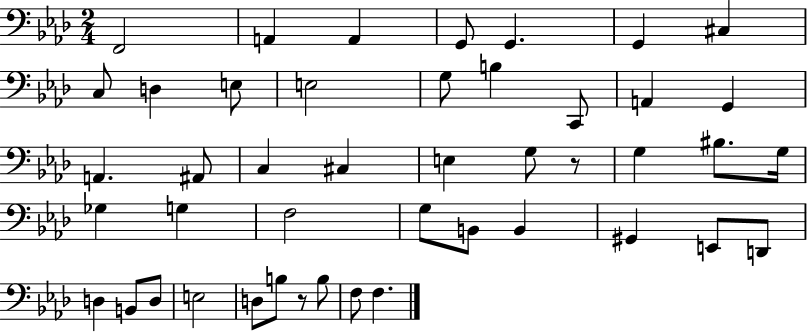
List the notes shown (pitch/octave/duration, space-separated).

F2/h A2/q A2/q G2/e G2/q. G2/q C#3/q C3/e D3/q E3/e E3/h G3/e B3/q C2/e A2/q G2/q A2/q. A#2/e C3/q C#3/q E3/q G3/e R/e G3/q B#3/e. G3/s Gb3/q G3/q F3/h G3/e B2/e B2/q G#2/q E2/e D2/e D3/q B2/e D3/e E3/h D3/e B3/e R/e B3/e F3/e F3/q.